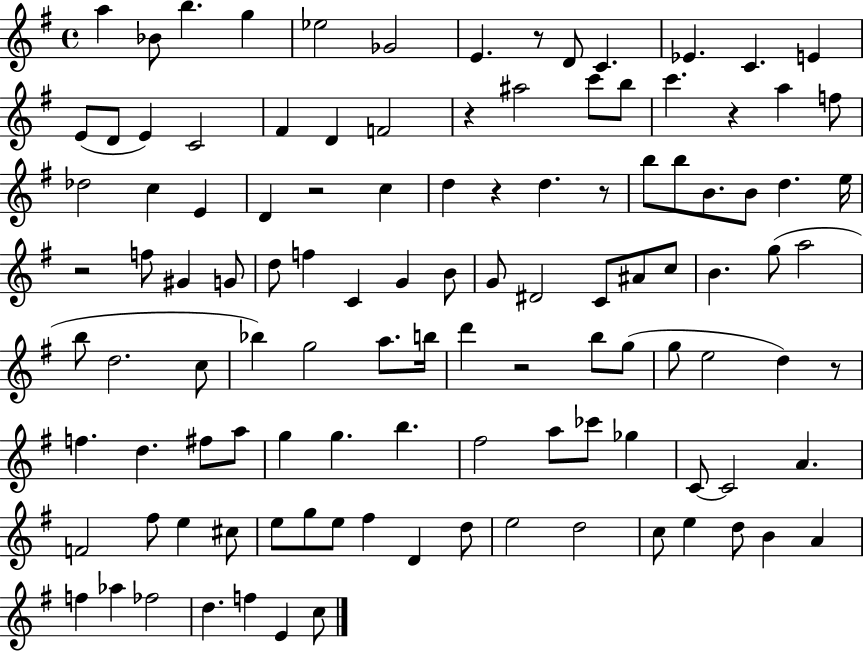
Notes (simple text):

A5/q Bb4/e B5/q. G5/q Eb5/h Gb4/h E4/q. R/e D4/e C4/q. Eb4/q. C4/q. E4/q E4/e D4/e E4/q C4/h F#4/q D4/q F4/h R/q A#5/h C6/e B5/e C6/q. R/q A5/q F5/e Db5/h C5/q E4/q D4/q R/h C5/q D5/q R/q D5/q. R/e B5/e B5/e B4/e. B4/e D5/q. E5/s R/h F5/e G#4/q G4/e D5/e F5/q C4/q G4/q B4/e G4/e D#4/h C4/e A#4/e C5/e B4/q. G5/e A5/h B5/e D5/h. C5/e Bb5/q G5/h A5/e. B5/s D6/q R/h B5/e G5/e G5/e E5/h D5/q R/e F5/q. D5/q. F#5/e A5/e G5/q G5/q. B5/q. F#5/h A5/e Cb6/e Gb5/q C4/e C4/h A4/q. F4/h F#5/e E5/q C#5/e E5/e G5/e E5/e F#5/q D4/q D5/e E5/h D5/h C5/e E5/q D5/e B4/q A4/q F5/q Ab5/q Fb5/h D5/q. F5/q E4/q C5/e